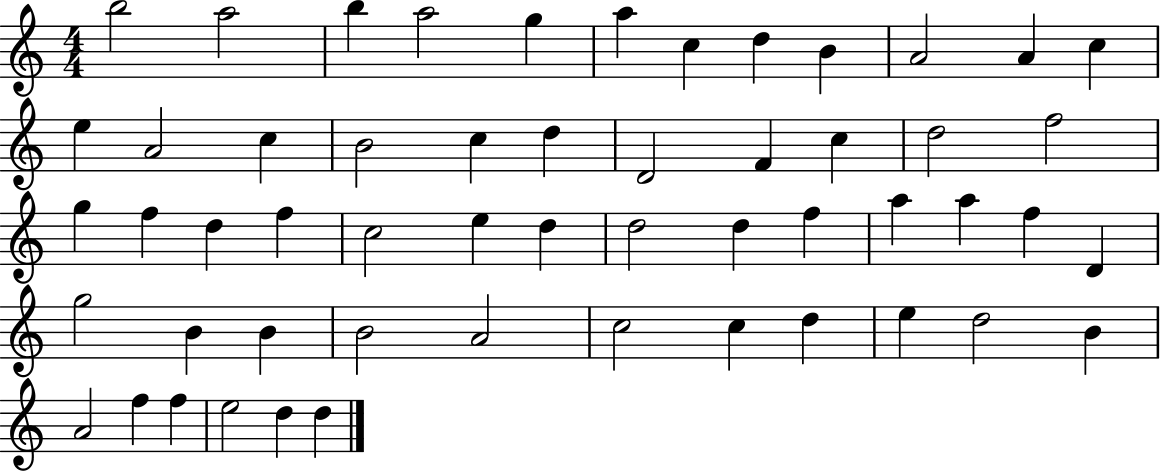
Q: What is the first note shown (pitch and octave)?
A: B5